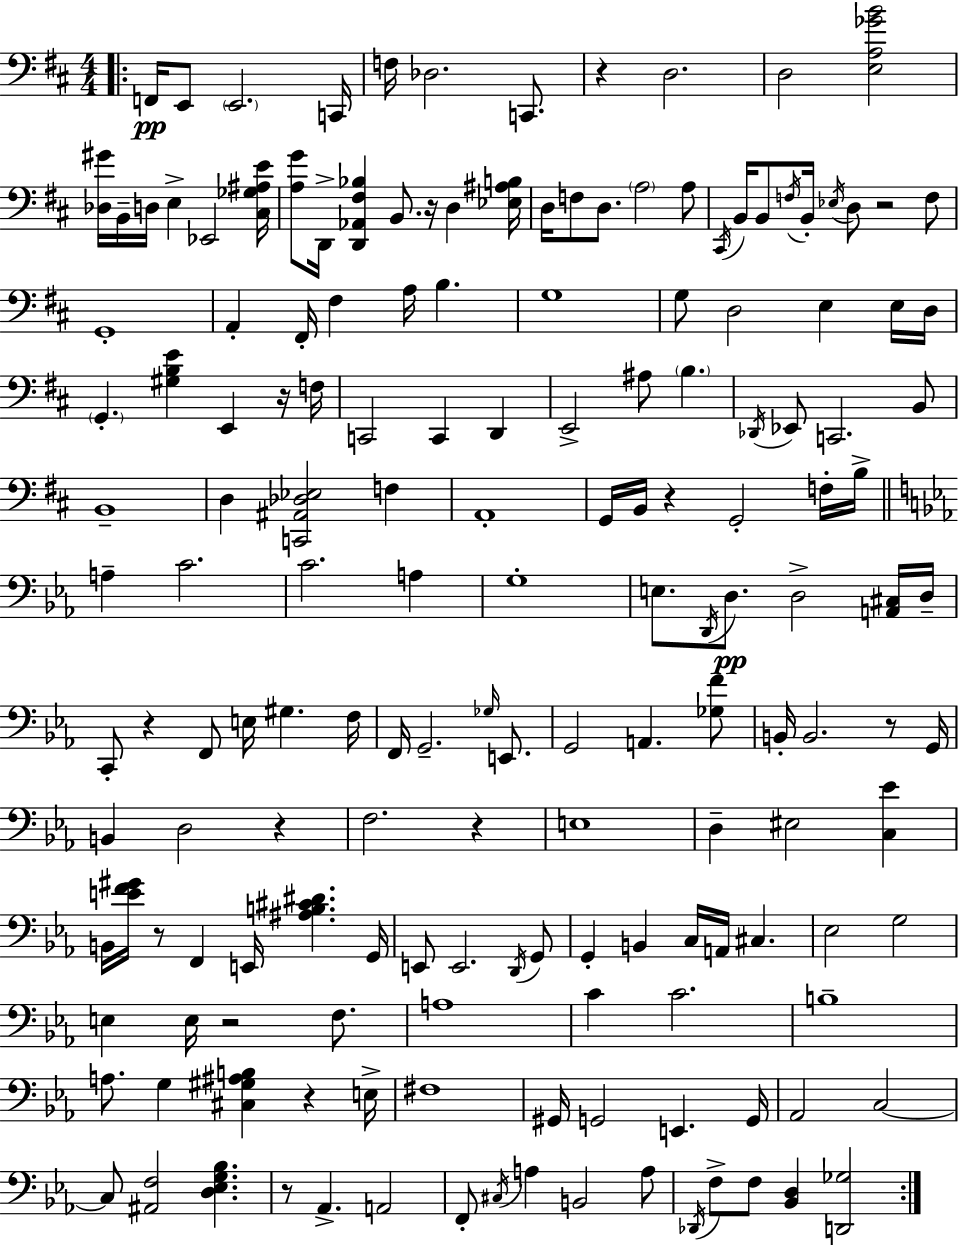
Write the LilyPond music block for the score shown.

{
  \clef bass
  \numericTimeSignature
  \time 4/4
  \key d \major
  \repeat volta 2 { \bar ".|:" f,16\pp e,8 \parenthesize e,2. c,16 | f16 des2. c,8. | r4 d2. | d2 <e a ges' b'>2 | \break <des gis'>16 b,16-- d16 e4-> ees,2 <cis ges ais e'>16 | <a g'>8 d,16-> <d, aes, fis bes>4 b,8. r16 d4 <ees ais b>16 | d16 f8 d8. \parenthesize a2 a8 | \acciaccatura { cis,16 } b,16 b,8 \acciaccatura { f16 } b,16-. \acciaccatura { ees16 } d8 r2 f8 | \break g,1-. | a,4-. fis,16-. fis4 a16 b4. | g1 | g8 d2 e4 e16 d16 | \break \parenthesize g,4.-. <gis b e'>4 e,4 r16 f16 | c,2 c,4 d,4 | e,2-> ais8 \parenthesize b4. | \acciaccatura { des,16 } ees,8 c,2. b,8 | \break b,1-- | d4 <c, ais, des ees>2 f4 | a,1-. | g,16 b,16 r4 g,2-. f16-. b16-> | \break \bar "||" \break \key c \minor a4-- c'2. | c'2. a4 | g1-. | e8. \acciaccatura { d,16 } d8.\pp d2-> <a, cis>16 d16-- | \break c,8-. r4 f,8 e16 gis4. f16 | f,16 g,2.-- \grace { ges16 } e,8. | g,2 a,4. <ges f'>8 | b,16-. b,2. r8 g,16 | \break b,4 d2 r4 | f2. r4 | e1 | d4-- eis2 <c ees'>4 | \break b,16 <e' f' gis'>16 r8 f,4 e,16 <ais b cis' dis'>4. g,16 | e,8 e,2. \acciaccatura { d,16 } g,8 | g,4-. b,4 c16 a,16 cis4. | ees2 g2 | \break e4 e16 r2 f8. | a1 | c'4 c'2. | b1-- | \break a8. g4 <cis gis ais b>4 r4 e16-> | fis1 | gis,16 g,2 e,4. g,16 | aes,2 c2~ | \break c8 <ais, f>2 <d ees g bes>4. | r8 aes,4.-> a,2 | f,8-. \acciaccatura { cis16 } a4 b,2 a8 | \acciaccatura { des,16 } f8-> f8 <bes, d>4 <d, ges>2 | \break }
}